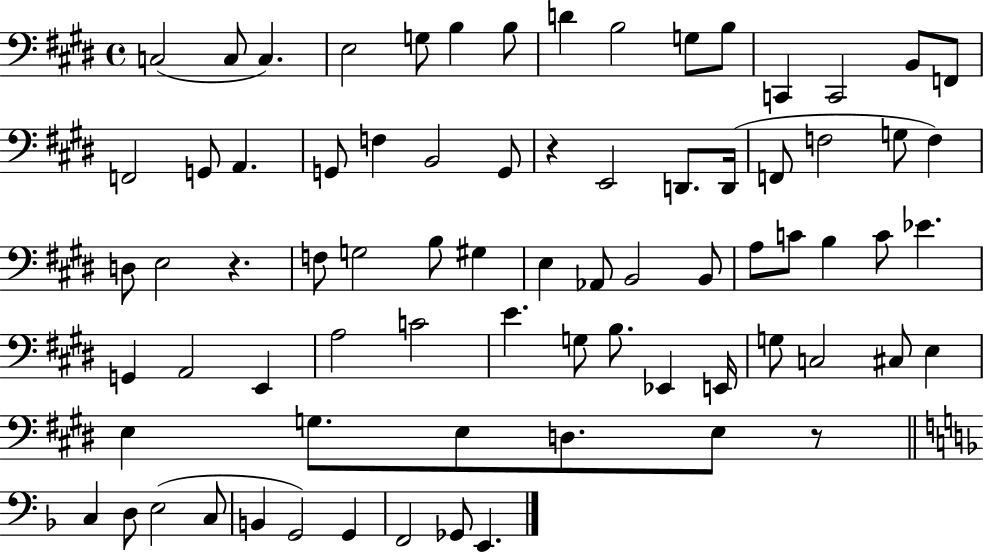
X:1
T:
M:C
L:1/8
K:E clef=bass
(=C,4 =C, =C,3) | E,4 =G, B,2 B, | =D2 B,4 =G, B, | =C,,2 =C,,4 B,, =F,, |
=F,,4 =G,, A,,3 | =G,, =F,2 B,,4 =G,, | z2 E,,4 =D,,3/2 (=D,,/2 | =F,, =F,4 =G, =F,2) |
=D, E,4 z3 | =F, =G,4 B, ^G,2 | E,2 _A,, B,,4 B,, | A, =C B,2 =C _E3 |
=G,,2 A,,4 E,,2 | A,4 =C4 | E3 =G, B,3/2 _E,,2 =E,,/2 | =G, =C,4 ^C, E,2 |
E,2 =G,3/2 E, =D,3/2 E, z ||
K:F clef=bass
C,2 D, (E,4 C, | =B,,2 G,,4) G,,2 | F,,4 _G,, E,,3 |]